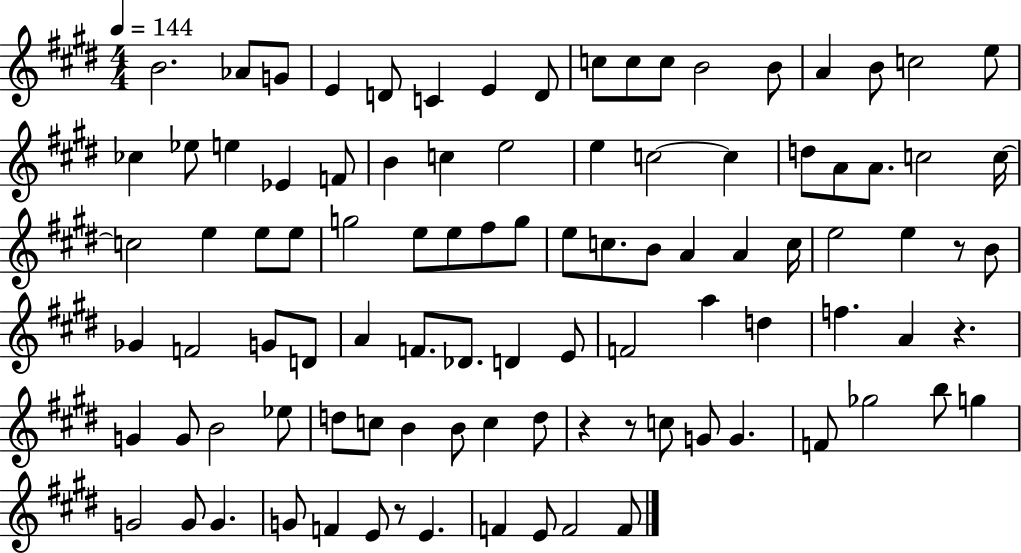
{
  \clef treble
  \numericTimeSignature
  \time 4/4
  \key e \major
  \tempo 4 = 144
  b'2. aes'8 g'8 | e'4 d'8 c'4 e'4 d'8 | c''8 c''8 c''8 b'2 b'8 | a'4 b'8 c''2 e''8 | \break ces''4 ees''8 e''4 ees'4 f'8 | b'4 c''4 e''2 | e''4 c''2~ c''4 | d''8 a'8 a'8. c''2 c''16~ | \break c''2 e''4 e''8 e''8 | g''2 e''8 e''8 fis''8 g''8 | e''8 c''8. b'8 a'4 a'4 c''16 | e''2 e''4 r8 b'8 | \break ges'4 f'2 g'8 d'8 | a'4 f'8. des'8. d'4 e'8 | f'2 a''4 d''4 | f''4. a'4 r4. | \break g'4 g'8 b'2 ees''8 | d''8 c''8 b'4 b'8 c''4 d''8 | r4 r8 c''8 g'8 g'4. | f'8 ges''2 b''8 g''4 | \break g'2 g'8 g'4. | g'8 f'4 e'8 r8 e'4. | f'4 e'8 f'2 f'8 | \bar "|."
}